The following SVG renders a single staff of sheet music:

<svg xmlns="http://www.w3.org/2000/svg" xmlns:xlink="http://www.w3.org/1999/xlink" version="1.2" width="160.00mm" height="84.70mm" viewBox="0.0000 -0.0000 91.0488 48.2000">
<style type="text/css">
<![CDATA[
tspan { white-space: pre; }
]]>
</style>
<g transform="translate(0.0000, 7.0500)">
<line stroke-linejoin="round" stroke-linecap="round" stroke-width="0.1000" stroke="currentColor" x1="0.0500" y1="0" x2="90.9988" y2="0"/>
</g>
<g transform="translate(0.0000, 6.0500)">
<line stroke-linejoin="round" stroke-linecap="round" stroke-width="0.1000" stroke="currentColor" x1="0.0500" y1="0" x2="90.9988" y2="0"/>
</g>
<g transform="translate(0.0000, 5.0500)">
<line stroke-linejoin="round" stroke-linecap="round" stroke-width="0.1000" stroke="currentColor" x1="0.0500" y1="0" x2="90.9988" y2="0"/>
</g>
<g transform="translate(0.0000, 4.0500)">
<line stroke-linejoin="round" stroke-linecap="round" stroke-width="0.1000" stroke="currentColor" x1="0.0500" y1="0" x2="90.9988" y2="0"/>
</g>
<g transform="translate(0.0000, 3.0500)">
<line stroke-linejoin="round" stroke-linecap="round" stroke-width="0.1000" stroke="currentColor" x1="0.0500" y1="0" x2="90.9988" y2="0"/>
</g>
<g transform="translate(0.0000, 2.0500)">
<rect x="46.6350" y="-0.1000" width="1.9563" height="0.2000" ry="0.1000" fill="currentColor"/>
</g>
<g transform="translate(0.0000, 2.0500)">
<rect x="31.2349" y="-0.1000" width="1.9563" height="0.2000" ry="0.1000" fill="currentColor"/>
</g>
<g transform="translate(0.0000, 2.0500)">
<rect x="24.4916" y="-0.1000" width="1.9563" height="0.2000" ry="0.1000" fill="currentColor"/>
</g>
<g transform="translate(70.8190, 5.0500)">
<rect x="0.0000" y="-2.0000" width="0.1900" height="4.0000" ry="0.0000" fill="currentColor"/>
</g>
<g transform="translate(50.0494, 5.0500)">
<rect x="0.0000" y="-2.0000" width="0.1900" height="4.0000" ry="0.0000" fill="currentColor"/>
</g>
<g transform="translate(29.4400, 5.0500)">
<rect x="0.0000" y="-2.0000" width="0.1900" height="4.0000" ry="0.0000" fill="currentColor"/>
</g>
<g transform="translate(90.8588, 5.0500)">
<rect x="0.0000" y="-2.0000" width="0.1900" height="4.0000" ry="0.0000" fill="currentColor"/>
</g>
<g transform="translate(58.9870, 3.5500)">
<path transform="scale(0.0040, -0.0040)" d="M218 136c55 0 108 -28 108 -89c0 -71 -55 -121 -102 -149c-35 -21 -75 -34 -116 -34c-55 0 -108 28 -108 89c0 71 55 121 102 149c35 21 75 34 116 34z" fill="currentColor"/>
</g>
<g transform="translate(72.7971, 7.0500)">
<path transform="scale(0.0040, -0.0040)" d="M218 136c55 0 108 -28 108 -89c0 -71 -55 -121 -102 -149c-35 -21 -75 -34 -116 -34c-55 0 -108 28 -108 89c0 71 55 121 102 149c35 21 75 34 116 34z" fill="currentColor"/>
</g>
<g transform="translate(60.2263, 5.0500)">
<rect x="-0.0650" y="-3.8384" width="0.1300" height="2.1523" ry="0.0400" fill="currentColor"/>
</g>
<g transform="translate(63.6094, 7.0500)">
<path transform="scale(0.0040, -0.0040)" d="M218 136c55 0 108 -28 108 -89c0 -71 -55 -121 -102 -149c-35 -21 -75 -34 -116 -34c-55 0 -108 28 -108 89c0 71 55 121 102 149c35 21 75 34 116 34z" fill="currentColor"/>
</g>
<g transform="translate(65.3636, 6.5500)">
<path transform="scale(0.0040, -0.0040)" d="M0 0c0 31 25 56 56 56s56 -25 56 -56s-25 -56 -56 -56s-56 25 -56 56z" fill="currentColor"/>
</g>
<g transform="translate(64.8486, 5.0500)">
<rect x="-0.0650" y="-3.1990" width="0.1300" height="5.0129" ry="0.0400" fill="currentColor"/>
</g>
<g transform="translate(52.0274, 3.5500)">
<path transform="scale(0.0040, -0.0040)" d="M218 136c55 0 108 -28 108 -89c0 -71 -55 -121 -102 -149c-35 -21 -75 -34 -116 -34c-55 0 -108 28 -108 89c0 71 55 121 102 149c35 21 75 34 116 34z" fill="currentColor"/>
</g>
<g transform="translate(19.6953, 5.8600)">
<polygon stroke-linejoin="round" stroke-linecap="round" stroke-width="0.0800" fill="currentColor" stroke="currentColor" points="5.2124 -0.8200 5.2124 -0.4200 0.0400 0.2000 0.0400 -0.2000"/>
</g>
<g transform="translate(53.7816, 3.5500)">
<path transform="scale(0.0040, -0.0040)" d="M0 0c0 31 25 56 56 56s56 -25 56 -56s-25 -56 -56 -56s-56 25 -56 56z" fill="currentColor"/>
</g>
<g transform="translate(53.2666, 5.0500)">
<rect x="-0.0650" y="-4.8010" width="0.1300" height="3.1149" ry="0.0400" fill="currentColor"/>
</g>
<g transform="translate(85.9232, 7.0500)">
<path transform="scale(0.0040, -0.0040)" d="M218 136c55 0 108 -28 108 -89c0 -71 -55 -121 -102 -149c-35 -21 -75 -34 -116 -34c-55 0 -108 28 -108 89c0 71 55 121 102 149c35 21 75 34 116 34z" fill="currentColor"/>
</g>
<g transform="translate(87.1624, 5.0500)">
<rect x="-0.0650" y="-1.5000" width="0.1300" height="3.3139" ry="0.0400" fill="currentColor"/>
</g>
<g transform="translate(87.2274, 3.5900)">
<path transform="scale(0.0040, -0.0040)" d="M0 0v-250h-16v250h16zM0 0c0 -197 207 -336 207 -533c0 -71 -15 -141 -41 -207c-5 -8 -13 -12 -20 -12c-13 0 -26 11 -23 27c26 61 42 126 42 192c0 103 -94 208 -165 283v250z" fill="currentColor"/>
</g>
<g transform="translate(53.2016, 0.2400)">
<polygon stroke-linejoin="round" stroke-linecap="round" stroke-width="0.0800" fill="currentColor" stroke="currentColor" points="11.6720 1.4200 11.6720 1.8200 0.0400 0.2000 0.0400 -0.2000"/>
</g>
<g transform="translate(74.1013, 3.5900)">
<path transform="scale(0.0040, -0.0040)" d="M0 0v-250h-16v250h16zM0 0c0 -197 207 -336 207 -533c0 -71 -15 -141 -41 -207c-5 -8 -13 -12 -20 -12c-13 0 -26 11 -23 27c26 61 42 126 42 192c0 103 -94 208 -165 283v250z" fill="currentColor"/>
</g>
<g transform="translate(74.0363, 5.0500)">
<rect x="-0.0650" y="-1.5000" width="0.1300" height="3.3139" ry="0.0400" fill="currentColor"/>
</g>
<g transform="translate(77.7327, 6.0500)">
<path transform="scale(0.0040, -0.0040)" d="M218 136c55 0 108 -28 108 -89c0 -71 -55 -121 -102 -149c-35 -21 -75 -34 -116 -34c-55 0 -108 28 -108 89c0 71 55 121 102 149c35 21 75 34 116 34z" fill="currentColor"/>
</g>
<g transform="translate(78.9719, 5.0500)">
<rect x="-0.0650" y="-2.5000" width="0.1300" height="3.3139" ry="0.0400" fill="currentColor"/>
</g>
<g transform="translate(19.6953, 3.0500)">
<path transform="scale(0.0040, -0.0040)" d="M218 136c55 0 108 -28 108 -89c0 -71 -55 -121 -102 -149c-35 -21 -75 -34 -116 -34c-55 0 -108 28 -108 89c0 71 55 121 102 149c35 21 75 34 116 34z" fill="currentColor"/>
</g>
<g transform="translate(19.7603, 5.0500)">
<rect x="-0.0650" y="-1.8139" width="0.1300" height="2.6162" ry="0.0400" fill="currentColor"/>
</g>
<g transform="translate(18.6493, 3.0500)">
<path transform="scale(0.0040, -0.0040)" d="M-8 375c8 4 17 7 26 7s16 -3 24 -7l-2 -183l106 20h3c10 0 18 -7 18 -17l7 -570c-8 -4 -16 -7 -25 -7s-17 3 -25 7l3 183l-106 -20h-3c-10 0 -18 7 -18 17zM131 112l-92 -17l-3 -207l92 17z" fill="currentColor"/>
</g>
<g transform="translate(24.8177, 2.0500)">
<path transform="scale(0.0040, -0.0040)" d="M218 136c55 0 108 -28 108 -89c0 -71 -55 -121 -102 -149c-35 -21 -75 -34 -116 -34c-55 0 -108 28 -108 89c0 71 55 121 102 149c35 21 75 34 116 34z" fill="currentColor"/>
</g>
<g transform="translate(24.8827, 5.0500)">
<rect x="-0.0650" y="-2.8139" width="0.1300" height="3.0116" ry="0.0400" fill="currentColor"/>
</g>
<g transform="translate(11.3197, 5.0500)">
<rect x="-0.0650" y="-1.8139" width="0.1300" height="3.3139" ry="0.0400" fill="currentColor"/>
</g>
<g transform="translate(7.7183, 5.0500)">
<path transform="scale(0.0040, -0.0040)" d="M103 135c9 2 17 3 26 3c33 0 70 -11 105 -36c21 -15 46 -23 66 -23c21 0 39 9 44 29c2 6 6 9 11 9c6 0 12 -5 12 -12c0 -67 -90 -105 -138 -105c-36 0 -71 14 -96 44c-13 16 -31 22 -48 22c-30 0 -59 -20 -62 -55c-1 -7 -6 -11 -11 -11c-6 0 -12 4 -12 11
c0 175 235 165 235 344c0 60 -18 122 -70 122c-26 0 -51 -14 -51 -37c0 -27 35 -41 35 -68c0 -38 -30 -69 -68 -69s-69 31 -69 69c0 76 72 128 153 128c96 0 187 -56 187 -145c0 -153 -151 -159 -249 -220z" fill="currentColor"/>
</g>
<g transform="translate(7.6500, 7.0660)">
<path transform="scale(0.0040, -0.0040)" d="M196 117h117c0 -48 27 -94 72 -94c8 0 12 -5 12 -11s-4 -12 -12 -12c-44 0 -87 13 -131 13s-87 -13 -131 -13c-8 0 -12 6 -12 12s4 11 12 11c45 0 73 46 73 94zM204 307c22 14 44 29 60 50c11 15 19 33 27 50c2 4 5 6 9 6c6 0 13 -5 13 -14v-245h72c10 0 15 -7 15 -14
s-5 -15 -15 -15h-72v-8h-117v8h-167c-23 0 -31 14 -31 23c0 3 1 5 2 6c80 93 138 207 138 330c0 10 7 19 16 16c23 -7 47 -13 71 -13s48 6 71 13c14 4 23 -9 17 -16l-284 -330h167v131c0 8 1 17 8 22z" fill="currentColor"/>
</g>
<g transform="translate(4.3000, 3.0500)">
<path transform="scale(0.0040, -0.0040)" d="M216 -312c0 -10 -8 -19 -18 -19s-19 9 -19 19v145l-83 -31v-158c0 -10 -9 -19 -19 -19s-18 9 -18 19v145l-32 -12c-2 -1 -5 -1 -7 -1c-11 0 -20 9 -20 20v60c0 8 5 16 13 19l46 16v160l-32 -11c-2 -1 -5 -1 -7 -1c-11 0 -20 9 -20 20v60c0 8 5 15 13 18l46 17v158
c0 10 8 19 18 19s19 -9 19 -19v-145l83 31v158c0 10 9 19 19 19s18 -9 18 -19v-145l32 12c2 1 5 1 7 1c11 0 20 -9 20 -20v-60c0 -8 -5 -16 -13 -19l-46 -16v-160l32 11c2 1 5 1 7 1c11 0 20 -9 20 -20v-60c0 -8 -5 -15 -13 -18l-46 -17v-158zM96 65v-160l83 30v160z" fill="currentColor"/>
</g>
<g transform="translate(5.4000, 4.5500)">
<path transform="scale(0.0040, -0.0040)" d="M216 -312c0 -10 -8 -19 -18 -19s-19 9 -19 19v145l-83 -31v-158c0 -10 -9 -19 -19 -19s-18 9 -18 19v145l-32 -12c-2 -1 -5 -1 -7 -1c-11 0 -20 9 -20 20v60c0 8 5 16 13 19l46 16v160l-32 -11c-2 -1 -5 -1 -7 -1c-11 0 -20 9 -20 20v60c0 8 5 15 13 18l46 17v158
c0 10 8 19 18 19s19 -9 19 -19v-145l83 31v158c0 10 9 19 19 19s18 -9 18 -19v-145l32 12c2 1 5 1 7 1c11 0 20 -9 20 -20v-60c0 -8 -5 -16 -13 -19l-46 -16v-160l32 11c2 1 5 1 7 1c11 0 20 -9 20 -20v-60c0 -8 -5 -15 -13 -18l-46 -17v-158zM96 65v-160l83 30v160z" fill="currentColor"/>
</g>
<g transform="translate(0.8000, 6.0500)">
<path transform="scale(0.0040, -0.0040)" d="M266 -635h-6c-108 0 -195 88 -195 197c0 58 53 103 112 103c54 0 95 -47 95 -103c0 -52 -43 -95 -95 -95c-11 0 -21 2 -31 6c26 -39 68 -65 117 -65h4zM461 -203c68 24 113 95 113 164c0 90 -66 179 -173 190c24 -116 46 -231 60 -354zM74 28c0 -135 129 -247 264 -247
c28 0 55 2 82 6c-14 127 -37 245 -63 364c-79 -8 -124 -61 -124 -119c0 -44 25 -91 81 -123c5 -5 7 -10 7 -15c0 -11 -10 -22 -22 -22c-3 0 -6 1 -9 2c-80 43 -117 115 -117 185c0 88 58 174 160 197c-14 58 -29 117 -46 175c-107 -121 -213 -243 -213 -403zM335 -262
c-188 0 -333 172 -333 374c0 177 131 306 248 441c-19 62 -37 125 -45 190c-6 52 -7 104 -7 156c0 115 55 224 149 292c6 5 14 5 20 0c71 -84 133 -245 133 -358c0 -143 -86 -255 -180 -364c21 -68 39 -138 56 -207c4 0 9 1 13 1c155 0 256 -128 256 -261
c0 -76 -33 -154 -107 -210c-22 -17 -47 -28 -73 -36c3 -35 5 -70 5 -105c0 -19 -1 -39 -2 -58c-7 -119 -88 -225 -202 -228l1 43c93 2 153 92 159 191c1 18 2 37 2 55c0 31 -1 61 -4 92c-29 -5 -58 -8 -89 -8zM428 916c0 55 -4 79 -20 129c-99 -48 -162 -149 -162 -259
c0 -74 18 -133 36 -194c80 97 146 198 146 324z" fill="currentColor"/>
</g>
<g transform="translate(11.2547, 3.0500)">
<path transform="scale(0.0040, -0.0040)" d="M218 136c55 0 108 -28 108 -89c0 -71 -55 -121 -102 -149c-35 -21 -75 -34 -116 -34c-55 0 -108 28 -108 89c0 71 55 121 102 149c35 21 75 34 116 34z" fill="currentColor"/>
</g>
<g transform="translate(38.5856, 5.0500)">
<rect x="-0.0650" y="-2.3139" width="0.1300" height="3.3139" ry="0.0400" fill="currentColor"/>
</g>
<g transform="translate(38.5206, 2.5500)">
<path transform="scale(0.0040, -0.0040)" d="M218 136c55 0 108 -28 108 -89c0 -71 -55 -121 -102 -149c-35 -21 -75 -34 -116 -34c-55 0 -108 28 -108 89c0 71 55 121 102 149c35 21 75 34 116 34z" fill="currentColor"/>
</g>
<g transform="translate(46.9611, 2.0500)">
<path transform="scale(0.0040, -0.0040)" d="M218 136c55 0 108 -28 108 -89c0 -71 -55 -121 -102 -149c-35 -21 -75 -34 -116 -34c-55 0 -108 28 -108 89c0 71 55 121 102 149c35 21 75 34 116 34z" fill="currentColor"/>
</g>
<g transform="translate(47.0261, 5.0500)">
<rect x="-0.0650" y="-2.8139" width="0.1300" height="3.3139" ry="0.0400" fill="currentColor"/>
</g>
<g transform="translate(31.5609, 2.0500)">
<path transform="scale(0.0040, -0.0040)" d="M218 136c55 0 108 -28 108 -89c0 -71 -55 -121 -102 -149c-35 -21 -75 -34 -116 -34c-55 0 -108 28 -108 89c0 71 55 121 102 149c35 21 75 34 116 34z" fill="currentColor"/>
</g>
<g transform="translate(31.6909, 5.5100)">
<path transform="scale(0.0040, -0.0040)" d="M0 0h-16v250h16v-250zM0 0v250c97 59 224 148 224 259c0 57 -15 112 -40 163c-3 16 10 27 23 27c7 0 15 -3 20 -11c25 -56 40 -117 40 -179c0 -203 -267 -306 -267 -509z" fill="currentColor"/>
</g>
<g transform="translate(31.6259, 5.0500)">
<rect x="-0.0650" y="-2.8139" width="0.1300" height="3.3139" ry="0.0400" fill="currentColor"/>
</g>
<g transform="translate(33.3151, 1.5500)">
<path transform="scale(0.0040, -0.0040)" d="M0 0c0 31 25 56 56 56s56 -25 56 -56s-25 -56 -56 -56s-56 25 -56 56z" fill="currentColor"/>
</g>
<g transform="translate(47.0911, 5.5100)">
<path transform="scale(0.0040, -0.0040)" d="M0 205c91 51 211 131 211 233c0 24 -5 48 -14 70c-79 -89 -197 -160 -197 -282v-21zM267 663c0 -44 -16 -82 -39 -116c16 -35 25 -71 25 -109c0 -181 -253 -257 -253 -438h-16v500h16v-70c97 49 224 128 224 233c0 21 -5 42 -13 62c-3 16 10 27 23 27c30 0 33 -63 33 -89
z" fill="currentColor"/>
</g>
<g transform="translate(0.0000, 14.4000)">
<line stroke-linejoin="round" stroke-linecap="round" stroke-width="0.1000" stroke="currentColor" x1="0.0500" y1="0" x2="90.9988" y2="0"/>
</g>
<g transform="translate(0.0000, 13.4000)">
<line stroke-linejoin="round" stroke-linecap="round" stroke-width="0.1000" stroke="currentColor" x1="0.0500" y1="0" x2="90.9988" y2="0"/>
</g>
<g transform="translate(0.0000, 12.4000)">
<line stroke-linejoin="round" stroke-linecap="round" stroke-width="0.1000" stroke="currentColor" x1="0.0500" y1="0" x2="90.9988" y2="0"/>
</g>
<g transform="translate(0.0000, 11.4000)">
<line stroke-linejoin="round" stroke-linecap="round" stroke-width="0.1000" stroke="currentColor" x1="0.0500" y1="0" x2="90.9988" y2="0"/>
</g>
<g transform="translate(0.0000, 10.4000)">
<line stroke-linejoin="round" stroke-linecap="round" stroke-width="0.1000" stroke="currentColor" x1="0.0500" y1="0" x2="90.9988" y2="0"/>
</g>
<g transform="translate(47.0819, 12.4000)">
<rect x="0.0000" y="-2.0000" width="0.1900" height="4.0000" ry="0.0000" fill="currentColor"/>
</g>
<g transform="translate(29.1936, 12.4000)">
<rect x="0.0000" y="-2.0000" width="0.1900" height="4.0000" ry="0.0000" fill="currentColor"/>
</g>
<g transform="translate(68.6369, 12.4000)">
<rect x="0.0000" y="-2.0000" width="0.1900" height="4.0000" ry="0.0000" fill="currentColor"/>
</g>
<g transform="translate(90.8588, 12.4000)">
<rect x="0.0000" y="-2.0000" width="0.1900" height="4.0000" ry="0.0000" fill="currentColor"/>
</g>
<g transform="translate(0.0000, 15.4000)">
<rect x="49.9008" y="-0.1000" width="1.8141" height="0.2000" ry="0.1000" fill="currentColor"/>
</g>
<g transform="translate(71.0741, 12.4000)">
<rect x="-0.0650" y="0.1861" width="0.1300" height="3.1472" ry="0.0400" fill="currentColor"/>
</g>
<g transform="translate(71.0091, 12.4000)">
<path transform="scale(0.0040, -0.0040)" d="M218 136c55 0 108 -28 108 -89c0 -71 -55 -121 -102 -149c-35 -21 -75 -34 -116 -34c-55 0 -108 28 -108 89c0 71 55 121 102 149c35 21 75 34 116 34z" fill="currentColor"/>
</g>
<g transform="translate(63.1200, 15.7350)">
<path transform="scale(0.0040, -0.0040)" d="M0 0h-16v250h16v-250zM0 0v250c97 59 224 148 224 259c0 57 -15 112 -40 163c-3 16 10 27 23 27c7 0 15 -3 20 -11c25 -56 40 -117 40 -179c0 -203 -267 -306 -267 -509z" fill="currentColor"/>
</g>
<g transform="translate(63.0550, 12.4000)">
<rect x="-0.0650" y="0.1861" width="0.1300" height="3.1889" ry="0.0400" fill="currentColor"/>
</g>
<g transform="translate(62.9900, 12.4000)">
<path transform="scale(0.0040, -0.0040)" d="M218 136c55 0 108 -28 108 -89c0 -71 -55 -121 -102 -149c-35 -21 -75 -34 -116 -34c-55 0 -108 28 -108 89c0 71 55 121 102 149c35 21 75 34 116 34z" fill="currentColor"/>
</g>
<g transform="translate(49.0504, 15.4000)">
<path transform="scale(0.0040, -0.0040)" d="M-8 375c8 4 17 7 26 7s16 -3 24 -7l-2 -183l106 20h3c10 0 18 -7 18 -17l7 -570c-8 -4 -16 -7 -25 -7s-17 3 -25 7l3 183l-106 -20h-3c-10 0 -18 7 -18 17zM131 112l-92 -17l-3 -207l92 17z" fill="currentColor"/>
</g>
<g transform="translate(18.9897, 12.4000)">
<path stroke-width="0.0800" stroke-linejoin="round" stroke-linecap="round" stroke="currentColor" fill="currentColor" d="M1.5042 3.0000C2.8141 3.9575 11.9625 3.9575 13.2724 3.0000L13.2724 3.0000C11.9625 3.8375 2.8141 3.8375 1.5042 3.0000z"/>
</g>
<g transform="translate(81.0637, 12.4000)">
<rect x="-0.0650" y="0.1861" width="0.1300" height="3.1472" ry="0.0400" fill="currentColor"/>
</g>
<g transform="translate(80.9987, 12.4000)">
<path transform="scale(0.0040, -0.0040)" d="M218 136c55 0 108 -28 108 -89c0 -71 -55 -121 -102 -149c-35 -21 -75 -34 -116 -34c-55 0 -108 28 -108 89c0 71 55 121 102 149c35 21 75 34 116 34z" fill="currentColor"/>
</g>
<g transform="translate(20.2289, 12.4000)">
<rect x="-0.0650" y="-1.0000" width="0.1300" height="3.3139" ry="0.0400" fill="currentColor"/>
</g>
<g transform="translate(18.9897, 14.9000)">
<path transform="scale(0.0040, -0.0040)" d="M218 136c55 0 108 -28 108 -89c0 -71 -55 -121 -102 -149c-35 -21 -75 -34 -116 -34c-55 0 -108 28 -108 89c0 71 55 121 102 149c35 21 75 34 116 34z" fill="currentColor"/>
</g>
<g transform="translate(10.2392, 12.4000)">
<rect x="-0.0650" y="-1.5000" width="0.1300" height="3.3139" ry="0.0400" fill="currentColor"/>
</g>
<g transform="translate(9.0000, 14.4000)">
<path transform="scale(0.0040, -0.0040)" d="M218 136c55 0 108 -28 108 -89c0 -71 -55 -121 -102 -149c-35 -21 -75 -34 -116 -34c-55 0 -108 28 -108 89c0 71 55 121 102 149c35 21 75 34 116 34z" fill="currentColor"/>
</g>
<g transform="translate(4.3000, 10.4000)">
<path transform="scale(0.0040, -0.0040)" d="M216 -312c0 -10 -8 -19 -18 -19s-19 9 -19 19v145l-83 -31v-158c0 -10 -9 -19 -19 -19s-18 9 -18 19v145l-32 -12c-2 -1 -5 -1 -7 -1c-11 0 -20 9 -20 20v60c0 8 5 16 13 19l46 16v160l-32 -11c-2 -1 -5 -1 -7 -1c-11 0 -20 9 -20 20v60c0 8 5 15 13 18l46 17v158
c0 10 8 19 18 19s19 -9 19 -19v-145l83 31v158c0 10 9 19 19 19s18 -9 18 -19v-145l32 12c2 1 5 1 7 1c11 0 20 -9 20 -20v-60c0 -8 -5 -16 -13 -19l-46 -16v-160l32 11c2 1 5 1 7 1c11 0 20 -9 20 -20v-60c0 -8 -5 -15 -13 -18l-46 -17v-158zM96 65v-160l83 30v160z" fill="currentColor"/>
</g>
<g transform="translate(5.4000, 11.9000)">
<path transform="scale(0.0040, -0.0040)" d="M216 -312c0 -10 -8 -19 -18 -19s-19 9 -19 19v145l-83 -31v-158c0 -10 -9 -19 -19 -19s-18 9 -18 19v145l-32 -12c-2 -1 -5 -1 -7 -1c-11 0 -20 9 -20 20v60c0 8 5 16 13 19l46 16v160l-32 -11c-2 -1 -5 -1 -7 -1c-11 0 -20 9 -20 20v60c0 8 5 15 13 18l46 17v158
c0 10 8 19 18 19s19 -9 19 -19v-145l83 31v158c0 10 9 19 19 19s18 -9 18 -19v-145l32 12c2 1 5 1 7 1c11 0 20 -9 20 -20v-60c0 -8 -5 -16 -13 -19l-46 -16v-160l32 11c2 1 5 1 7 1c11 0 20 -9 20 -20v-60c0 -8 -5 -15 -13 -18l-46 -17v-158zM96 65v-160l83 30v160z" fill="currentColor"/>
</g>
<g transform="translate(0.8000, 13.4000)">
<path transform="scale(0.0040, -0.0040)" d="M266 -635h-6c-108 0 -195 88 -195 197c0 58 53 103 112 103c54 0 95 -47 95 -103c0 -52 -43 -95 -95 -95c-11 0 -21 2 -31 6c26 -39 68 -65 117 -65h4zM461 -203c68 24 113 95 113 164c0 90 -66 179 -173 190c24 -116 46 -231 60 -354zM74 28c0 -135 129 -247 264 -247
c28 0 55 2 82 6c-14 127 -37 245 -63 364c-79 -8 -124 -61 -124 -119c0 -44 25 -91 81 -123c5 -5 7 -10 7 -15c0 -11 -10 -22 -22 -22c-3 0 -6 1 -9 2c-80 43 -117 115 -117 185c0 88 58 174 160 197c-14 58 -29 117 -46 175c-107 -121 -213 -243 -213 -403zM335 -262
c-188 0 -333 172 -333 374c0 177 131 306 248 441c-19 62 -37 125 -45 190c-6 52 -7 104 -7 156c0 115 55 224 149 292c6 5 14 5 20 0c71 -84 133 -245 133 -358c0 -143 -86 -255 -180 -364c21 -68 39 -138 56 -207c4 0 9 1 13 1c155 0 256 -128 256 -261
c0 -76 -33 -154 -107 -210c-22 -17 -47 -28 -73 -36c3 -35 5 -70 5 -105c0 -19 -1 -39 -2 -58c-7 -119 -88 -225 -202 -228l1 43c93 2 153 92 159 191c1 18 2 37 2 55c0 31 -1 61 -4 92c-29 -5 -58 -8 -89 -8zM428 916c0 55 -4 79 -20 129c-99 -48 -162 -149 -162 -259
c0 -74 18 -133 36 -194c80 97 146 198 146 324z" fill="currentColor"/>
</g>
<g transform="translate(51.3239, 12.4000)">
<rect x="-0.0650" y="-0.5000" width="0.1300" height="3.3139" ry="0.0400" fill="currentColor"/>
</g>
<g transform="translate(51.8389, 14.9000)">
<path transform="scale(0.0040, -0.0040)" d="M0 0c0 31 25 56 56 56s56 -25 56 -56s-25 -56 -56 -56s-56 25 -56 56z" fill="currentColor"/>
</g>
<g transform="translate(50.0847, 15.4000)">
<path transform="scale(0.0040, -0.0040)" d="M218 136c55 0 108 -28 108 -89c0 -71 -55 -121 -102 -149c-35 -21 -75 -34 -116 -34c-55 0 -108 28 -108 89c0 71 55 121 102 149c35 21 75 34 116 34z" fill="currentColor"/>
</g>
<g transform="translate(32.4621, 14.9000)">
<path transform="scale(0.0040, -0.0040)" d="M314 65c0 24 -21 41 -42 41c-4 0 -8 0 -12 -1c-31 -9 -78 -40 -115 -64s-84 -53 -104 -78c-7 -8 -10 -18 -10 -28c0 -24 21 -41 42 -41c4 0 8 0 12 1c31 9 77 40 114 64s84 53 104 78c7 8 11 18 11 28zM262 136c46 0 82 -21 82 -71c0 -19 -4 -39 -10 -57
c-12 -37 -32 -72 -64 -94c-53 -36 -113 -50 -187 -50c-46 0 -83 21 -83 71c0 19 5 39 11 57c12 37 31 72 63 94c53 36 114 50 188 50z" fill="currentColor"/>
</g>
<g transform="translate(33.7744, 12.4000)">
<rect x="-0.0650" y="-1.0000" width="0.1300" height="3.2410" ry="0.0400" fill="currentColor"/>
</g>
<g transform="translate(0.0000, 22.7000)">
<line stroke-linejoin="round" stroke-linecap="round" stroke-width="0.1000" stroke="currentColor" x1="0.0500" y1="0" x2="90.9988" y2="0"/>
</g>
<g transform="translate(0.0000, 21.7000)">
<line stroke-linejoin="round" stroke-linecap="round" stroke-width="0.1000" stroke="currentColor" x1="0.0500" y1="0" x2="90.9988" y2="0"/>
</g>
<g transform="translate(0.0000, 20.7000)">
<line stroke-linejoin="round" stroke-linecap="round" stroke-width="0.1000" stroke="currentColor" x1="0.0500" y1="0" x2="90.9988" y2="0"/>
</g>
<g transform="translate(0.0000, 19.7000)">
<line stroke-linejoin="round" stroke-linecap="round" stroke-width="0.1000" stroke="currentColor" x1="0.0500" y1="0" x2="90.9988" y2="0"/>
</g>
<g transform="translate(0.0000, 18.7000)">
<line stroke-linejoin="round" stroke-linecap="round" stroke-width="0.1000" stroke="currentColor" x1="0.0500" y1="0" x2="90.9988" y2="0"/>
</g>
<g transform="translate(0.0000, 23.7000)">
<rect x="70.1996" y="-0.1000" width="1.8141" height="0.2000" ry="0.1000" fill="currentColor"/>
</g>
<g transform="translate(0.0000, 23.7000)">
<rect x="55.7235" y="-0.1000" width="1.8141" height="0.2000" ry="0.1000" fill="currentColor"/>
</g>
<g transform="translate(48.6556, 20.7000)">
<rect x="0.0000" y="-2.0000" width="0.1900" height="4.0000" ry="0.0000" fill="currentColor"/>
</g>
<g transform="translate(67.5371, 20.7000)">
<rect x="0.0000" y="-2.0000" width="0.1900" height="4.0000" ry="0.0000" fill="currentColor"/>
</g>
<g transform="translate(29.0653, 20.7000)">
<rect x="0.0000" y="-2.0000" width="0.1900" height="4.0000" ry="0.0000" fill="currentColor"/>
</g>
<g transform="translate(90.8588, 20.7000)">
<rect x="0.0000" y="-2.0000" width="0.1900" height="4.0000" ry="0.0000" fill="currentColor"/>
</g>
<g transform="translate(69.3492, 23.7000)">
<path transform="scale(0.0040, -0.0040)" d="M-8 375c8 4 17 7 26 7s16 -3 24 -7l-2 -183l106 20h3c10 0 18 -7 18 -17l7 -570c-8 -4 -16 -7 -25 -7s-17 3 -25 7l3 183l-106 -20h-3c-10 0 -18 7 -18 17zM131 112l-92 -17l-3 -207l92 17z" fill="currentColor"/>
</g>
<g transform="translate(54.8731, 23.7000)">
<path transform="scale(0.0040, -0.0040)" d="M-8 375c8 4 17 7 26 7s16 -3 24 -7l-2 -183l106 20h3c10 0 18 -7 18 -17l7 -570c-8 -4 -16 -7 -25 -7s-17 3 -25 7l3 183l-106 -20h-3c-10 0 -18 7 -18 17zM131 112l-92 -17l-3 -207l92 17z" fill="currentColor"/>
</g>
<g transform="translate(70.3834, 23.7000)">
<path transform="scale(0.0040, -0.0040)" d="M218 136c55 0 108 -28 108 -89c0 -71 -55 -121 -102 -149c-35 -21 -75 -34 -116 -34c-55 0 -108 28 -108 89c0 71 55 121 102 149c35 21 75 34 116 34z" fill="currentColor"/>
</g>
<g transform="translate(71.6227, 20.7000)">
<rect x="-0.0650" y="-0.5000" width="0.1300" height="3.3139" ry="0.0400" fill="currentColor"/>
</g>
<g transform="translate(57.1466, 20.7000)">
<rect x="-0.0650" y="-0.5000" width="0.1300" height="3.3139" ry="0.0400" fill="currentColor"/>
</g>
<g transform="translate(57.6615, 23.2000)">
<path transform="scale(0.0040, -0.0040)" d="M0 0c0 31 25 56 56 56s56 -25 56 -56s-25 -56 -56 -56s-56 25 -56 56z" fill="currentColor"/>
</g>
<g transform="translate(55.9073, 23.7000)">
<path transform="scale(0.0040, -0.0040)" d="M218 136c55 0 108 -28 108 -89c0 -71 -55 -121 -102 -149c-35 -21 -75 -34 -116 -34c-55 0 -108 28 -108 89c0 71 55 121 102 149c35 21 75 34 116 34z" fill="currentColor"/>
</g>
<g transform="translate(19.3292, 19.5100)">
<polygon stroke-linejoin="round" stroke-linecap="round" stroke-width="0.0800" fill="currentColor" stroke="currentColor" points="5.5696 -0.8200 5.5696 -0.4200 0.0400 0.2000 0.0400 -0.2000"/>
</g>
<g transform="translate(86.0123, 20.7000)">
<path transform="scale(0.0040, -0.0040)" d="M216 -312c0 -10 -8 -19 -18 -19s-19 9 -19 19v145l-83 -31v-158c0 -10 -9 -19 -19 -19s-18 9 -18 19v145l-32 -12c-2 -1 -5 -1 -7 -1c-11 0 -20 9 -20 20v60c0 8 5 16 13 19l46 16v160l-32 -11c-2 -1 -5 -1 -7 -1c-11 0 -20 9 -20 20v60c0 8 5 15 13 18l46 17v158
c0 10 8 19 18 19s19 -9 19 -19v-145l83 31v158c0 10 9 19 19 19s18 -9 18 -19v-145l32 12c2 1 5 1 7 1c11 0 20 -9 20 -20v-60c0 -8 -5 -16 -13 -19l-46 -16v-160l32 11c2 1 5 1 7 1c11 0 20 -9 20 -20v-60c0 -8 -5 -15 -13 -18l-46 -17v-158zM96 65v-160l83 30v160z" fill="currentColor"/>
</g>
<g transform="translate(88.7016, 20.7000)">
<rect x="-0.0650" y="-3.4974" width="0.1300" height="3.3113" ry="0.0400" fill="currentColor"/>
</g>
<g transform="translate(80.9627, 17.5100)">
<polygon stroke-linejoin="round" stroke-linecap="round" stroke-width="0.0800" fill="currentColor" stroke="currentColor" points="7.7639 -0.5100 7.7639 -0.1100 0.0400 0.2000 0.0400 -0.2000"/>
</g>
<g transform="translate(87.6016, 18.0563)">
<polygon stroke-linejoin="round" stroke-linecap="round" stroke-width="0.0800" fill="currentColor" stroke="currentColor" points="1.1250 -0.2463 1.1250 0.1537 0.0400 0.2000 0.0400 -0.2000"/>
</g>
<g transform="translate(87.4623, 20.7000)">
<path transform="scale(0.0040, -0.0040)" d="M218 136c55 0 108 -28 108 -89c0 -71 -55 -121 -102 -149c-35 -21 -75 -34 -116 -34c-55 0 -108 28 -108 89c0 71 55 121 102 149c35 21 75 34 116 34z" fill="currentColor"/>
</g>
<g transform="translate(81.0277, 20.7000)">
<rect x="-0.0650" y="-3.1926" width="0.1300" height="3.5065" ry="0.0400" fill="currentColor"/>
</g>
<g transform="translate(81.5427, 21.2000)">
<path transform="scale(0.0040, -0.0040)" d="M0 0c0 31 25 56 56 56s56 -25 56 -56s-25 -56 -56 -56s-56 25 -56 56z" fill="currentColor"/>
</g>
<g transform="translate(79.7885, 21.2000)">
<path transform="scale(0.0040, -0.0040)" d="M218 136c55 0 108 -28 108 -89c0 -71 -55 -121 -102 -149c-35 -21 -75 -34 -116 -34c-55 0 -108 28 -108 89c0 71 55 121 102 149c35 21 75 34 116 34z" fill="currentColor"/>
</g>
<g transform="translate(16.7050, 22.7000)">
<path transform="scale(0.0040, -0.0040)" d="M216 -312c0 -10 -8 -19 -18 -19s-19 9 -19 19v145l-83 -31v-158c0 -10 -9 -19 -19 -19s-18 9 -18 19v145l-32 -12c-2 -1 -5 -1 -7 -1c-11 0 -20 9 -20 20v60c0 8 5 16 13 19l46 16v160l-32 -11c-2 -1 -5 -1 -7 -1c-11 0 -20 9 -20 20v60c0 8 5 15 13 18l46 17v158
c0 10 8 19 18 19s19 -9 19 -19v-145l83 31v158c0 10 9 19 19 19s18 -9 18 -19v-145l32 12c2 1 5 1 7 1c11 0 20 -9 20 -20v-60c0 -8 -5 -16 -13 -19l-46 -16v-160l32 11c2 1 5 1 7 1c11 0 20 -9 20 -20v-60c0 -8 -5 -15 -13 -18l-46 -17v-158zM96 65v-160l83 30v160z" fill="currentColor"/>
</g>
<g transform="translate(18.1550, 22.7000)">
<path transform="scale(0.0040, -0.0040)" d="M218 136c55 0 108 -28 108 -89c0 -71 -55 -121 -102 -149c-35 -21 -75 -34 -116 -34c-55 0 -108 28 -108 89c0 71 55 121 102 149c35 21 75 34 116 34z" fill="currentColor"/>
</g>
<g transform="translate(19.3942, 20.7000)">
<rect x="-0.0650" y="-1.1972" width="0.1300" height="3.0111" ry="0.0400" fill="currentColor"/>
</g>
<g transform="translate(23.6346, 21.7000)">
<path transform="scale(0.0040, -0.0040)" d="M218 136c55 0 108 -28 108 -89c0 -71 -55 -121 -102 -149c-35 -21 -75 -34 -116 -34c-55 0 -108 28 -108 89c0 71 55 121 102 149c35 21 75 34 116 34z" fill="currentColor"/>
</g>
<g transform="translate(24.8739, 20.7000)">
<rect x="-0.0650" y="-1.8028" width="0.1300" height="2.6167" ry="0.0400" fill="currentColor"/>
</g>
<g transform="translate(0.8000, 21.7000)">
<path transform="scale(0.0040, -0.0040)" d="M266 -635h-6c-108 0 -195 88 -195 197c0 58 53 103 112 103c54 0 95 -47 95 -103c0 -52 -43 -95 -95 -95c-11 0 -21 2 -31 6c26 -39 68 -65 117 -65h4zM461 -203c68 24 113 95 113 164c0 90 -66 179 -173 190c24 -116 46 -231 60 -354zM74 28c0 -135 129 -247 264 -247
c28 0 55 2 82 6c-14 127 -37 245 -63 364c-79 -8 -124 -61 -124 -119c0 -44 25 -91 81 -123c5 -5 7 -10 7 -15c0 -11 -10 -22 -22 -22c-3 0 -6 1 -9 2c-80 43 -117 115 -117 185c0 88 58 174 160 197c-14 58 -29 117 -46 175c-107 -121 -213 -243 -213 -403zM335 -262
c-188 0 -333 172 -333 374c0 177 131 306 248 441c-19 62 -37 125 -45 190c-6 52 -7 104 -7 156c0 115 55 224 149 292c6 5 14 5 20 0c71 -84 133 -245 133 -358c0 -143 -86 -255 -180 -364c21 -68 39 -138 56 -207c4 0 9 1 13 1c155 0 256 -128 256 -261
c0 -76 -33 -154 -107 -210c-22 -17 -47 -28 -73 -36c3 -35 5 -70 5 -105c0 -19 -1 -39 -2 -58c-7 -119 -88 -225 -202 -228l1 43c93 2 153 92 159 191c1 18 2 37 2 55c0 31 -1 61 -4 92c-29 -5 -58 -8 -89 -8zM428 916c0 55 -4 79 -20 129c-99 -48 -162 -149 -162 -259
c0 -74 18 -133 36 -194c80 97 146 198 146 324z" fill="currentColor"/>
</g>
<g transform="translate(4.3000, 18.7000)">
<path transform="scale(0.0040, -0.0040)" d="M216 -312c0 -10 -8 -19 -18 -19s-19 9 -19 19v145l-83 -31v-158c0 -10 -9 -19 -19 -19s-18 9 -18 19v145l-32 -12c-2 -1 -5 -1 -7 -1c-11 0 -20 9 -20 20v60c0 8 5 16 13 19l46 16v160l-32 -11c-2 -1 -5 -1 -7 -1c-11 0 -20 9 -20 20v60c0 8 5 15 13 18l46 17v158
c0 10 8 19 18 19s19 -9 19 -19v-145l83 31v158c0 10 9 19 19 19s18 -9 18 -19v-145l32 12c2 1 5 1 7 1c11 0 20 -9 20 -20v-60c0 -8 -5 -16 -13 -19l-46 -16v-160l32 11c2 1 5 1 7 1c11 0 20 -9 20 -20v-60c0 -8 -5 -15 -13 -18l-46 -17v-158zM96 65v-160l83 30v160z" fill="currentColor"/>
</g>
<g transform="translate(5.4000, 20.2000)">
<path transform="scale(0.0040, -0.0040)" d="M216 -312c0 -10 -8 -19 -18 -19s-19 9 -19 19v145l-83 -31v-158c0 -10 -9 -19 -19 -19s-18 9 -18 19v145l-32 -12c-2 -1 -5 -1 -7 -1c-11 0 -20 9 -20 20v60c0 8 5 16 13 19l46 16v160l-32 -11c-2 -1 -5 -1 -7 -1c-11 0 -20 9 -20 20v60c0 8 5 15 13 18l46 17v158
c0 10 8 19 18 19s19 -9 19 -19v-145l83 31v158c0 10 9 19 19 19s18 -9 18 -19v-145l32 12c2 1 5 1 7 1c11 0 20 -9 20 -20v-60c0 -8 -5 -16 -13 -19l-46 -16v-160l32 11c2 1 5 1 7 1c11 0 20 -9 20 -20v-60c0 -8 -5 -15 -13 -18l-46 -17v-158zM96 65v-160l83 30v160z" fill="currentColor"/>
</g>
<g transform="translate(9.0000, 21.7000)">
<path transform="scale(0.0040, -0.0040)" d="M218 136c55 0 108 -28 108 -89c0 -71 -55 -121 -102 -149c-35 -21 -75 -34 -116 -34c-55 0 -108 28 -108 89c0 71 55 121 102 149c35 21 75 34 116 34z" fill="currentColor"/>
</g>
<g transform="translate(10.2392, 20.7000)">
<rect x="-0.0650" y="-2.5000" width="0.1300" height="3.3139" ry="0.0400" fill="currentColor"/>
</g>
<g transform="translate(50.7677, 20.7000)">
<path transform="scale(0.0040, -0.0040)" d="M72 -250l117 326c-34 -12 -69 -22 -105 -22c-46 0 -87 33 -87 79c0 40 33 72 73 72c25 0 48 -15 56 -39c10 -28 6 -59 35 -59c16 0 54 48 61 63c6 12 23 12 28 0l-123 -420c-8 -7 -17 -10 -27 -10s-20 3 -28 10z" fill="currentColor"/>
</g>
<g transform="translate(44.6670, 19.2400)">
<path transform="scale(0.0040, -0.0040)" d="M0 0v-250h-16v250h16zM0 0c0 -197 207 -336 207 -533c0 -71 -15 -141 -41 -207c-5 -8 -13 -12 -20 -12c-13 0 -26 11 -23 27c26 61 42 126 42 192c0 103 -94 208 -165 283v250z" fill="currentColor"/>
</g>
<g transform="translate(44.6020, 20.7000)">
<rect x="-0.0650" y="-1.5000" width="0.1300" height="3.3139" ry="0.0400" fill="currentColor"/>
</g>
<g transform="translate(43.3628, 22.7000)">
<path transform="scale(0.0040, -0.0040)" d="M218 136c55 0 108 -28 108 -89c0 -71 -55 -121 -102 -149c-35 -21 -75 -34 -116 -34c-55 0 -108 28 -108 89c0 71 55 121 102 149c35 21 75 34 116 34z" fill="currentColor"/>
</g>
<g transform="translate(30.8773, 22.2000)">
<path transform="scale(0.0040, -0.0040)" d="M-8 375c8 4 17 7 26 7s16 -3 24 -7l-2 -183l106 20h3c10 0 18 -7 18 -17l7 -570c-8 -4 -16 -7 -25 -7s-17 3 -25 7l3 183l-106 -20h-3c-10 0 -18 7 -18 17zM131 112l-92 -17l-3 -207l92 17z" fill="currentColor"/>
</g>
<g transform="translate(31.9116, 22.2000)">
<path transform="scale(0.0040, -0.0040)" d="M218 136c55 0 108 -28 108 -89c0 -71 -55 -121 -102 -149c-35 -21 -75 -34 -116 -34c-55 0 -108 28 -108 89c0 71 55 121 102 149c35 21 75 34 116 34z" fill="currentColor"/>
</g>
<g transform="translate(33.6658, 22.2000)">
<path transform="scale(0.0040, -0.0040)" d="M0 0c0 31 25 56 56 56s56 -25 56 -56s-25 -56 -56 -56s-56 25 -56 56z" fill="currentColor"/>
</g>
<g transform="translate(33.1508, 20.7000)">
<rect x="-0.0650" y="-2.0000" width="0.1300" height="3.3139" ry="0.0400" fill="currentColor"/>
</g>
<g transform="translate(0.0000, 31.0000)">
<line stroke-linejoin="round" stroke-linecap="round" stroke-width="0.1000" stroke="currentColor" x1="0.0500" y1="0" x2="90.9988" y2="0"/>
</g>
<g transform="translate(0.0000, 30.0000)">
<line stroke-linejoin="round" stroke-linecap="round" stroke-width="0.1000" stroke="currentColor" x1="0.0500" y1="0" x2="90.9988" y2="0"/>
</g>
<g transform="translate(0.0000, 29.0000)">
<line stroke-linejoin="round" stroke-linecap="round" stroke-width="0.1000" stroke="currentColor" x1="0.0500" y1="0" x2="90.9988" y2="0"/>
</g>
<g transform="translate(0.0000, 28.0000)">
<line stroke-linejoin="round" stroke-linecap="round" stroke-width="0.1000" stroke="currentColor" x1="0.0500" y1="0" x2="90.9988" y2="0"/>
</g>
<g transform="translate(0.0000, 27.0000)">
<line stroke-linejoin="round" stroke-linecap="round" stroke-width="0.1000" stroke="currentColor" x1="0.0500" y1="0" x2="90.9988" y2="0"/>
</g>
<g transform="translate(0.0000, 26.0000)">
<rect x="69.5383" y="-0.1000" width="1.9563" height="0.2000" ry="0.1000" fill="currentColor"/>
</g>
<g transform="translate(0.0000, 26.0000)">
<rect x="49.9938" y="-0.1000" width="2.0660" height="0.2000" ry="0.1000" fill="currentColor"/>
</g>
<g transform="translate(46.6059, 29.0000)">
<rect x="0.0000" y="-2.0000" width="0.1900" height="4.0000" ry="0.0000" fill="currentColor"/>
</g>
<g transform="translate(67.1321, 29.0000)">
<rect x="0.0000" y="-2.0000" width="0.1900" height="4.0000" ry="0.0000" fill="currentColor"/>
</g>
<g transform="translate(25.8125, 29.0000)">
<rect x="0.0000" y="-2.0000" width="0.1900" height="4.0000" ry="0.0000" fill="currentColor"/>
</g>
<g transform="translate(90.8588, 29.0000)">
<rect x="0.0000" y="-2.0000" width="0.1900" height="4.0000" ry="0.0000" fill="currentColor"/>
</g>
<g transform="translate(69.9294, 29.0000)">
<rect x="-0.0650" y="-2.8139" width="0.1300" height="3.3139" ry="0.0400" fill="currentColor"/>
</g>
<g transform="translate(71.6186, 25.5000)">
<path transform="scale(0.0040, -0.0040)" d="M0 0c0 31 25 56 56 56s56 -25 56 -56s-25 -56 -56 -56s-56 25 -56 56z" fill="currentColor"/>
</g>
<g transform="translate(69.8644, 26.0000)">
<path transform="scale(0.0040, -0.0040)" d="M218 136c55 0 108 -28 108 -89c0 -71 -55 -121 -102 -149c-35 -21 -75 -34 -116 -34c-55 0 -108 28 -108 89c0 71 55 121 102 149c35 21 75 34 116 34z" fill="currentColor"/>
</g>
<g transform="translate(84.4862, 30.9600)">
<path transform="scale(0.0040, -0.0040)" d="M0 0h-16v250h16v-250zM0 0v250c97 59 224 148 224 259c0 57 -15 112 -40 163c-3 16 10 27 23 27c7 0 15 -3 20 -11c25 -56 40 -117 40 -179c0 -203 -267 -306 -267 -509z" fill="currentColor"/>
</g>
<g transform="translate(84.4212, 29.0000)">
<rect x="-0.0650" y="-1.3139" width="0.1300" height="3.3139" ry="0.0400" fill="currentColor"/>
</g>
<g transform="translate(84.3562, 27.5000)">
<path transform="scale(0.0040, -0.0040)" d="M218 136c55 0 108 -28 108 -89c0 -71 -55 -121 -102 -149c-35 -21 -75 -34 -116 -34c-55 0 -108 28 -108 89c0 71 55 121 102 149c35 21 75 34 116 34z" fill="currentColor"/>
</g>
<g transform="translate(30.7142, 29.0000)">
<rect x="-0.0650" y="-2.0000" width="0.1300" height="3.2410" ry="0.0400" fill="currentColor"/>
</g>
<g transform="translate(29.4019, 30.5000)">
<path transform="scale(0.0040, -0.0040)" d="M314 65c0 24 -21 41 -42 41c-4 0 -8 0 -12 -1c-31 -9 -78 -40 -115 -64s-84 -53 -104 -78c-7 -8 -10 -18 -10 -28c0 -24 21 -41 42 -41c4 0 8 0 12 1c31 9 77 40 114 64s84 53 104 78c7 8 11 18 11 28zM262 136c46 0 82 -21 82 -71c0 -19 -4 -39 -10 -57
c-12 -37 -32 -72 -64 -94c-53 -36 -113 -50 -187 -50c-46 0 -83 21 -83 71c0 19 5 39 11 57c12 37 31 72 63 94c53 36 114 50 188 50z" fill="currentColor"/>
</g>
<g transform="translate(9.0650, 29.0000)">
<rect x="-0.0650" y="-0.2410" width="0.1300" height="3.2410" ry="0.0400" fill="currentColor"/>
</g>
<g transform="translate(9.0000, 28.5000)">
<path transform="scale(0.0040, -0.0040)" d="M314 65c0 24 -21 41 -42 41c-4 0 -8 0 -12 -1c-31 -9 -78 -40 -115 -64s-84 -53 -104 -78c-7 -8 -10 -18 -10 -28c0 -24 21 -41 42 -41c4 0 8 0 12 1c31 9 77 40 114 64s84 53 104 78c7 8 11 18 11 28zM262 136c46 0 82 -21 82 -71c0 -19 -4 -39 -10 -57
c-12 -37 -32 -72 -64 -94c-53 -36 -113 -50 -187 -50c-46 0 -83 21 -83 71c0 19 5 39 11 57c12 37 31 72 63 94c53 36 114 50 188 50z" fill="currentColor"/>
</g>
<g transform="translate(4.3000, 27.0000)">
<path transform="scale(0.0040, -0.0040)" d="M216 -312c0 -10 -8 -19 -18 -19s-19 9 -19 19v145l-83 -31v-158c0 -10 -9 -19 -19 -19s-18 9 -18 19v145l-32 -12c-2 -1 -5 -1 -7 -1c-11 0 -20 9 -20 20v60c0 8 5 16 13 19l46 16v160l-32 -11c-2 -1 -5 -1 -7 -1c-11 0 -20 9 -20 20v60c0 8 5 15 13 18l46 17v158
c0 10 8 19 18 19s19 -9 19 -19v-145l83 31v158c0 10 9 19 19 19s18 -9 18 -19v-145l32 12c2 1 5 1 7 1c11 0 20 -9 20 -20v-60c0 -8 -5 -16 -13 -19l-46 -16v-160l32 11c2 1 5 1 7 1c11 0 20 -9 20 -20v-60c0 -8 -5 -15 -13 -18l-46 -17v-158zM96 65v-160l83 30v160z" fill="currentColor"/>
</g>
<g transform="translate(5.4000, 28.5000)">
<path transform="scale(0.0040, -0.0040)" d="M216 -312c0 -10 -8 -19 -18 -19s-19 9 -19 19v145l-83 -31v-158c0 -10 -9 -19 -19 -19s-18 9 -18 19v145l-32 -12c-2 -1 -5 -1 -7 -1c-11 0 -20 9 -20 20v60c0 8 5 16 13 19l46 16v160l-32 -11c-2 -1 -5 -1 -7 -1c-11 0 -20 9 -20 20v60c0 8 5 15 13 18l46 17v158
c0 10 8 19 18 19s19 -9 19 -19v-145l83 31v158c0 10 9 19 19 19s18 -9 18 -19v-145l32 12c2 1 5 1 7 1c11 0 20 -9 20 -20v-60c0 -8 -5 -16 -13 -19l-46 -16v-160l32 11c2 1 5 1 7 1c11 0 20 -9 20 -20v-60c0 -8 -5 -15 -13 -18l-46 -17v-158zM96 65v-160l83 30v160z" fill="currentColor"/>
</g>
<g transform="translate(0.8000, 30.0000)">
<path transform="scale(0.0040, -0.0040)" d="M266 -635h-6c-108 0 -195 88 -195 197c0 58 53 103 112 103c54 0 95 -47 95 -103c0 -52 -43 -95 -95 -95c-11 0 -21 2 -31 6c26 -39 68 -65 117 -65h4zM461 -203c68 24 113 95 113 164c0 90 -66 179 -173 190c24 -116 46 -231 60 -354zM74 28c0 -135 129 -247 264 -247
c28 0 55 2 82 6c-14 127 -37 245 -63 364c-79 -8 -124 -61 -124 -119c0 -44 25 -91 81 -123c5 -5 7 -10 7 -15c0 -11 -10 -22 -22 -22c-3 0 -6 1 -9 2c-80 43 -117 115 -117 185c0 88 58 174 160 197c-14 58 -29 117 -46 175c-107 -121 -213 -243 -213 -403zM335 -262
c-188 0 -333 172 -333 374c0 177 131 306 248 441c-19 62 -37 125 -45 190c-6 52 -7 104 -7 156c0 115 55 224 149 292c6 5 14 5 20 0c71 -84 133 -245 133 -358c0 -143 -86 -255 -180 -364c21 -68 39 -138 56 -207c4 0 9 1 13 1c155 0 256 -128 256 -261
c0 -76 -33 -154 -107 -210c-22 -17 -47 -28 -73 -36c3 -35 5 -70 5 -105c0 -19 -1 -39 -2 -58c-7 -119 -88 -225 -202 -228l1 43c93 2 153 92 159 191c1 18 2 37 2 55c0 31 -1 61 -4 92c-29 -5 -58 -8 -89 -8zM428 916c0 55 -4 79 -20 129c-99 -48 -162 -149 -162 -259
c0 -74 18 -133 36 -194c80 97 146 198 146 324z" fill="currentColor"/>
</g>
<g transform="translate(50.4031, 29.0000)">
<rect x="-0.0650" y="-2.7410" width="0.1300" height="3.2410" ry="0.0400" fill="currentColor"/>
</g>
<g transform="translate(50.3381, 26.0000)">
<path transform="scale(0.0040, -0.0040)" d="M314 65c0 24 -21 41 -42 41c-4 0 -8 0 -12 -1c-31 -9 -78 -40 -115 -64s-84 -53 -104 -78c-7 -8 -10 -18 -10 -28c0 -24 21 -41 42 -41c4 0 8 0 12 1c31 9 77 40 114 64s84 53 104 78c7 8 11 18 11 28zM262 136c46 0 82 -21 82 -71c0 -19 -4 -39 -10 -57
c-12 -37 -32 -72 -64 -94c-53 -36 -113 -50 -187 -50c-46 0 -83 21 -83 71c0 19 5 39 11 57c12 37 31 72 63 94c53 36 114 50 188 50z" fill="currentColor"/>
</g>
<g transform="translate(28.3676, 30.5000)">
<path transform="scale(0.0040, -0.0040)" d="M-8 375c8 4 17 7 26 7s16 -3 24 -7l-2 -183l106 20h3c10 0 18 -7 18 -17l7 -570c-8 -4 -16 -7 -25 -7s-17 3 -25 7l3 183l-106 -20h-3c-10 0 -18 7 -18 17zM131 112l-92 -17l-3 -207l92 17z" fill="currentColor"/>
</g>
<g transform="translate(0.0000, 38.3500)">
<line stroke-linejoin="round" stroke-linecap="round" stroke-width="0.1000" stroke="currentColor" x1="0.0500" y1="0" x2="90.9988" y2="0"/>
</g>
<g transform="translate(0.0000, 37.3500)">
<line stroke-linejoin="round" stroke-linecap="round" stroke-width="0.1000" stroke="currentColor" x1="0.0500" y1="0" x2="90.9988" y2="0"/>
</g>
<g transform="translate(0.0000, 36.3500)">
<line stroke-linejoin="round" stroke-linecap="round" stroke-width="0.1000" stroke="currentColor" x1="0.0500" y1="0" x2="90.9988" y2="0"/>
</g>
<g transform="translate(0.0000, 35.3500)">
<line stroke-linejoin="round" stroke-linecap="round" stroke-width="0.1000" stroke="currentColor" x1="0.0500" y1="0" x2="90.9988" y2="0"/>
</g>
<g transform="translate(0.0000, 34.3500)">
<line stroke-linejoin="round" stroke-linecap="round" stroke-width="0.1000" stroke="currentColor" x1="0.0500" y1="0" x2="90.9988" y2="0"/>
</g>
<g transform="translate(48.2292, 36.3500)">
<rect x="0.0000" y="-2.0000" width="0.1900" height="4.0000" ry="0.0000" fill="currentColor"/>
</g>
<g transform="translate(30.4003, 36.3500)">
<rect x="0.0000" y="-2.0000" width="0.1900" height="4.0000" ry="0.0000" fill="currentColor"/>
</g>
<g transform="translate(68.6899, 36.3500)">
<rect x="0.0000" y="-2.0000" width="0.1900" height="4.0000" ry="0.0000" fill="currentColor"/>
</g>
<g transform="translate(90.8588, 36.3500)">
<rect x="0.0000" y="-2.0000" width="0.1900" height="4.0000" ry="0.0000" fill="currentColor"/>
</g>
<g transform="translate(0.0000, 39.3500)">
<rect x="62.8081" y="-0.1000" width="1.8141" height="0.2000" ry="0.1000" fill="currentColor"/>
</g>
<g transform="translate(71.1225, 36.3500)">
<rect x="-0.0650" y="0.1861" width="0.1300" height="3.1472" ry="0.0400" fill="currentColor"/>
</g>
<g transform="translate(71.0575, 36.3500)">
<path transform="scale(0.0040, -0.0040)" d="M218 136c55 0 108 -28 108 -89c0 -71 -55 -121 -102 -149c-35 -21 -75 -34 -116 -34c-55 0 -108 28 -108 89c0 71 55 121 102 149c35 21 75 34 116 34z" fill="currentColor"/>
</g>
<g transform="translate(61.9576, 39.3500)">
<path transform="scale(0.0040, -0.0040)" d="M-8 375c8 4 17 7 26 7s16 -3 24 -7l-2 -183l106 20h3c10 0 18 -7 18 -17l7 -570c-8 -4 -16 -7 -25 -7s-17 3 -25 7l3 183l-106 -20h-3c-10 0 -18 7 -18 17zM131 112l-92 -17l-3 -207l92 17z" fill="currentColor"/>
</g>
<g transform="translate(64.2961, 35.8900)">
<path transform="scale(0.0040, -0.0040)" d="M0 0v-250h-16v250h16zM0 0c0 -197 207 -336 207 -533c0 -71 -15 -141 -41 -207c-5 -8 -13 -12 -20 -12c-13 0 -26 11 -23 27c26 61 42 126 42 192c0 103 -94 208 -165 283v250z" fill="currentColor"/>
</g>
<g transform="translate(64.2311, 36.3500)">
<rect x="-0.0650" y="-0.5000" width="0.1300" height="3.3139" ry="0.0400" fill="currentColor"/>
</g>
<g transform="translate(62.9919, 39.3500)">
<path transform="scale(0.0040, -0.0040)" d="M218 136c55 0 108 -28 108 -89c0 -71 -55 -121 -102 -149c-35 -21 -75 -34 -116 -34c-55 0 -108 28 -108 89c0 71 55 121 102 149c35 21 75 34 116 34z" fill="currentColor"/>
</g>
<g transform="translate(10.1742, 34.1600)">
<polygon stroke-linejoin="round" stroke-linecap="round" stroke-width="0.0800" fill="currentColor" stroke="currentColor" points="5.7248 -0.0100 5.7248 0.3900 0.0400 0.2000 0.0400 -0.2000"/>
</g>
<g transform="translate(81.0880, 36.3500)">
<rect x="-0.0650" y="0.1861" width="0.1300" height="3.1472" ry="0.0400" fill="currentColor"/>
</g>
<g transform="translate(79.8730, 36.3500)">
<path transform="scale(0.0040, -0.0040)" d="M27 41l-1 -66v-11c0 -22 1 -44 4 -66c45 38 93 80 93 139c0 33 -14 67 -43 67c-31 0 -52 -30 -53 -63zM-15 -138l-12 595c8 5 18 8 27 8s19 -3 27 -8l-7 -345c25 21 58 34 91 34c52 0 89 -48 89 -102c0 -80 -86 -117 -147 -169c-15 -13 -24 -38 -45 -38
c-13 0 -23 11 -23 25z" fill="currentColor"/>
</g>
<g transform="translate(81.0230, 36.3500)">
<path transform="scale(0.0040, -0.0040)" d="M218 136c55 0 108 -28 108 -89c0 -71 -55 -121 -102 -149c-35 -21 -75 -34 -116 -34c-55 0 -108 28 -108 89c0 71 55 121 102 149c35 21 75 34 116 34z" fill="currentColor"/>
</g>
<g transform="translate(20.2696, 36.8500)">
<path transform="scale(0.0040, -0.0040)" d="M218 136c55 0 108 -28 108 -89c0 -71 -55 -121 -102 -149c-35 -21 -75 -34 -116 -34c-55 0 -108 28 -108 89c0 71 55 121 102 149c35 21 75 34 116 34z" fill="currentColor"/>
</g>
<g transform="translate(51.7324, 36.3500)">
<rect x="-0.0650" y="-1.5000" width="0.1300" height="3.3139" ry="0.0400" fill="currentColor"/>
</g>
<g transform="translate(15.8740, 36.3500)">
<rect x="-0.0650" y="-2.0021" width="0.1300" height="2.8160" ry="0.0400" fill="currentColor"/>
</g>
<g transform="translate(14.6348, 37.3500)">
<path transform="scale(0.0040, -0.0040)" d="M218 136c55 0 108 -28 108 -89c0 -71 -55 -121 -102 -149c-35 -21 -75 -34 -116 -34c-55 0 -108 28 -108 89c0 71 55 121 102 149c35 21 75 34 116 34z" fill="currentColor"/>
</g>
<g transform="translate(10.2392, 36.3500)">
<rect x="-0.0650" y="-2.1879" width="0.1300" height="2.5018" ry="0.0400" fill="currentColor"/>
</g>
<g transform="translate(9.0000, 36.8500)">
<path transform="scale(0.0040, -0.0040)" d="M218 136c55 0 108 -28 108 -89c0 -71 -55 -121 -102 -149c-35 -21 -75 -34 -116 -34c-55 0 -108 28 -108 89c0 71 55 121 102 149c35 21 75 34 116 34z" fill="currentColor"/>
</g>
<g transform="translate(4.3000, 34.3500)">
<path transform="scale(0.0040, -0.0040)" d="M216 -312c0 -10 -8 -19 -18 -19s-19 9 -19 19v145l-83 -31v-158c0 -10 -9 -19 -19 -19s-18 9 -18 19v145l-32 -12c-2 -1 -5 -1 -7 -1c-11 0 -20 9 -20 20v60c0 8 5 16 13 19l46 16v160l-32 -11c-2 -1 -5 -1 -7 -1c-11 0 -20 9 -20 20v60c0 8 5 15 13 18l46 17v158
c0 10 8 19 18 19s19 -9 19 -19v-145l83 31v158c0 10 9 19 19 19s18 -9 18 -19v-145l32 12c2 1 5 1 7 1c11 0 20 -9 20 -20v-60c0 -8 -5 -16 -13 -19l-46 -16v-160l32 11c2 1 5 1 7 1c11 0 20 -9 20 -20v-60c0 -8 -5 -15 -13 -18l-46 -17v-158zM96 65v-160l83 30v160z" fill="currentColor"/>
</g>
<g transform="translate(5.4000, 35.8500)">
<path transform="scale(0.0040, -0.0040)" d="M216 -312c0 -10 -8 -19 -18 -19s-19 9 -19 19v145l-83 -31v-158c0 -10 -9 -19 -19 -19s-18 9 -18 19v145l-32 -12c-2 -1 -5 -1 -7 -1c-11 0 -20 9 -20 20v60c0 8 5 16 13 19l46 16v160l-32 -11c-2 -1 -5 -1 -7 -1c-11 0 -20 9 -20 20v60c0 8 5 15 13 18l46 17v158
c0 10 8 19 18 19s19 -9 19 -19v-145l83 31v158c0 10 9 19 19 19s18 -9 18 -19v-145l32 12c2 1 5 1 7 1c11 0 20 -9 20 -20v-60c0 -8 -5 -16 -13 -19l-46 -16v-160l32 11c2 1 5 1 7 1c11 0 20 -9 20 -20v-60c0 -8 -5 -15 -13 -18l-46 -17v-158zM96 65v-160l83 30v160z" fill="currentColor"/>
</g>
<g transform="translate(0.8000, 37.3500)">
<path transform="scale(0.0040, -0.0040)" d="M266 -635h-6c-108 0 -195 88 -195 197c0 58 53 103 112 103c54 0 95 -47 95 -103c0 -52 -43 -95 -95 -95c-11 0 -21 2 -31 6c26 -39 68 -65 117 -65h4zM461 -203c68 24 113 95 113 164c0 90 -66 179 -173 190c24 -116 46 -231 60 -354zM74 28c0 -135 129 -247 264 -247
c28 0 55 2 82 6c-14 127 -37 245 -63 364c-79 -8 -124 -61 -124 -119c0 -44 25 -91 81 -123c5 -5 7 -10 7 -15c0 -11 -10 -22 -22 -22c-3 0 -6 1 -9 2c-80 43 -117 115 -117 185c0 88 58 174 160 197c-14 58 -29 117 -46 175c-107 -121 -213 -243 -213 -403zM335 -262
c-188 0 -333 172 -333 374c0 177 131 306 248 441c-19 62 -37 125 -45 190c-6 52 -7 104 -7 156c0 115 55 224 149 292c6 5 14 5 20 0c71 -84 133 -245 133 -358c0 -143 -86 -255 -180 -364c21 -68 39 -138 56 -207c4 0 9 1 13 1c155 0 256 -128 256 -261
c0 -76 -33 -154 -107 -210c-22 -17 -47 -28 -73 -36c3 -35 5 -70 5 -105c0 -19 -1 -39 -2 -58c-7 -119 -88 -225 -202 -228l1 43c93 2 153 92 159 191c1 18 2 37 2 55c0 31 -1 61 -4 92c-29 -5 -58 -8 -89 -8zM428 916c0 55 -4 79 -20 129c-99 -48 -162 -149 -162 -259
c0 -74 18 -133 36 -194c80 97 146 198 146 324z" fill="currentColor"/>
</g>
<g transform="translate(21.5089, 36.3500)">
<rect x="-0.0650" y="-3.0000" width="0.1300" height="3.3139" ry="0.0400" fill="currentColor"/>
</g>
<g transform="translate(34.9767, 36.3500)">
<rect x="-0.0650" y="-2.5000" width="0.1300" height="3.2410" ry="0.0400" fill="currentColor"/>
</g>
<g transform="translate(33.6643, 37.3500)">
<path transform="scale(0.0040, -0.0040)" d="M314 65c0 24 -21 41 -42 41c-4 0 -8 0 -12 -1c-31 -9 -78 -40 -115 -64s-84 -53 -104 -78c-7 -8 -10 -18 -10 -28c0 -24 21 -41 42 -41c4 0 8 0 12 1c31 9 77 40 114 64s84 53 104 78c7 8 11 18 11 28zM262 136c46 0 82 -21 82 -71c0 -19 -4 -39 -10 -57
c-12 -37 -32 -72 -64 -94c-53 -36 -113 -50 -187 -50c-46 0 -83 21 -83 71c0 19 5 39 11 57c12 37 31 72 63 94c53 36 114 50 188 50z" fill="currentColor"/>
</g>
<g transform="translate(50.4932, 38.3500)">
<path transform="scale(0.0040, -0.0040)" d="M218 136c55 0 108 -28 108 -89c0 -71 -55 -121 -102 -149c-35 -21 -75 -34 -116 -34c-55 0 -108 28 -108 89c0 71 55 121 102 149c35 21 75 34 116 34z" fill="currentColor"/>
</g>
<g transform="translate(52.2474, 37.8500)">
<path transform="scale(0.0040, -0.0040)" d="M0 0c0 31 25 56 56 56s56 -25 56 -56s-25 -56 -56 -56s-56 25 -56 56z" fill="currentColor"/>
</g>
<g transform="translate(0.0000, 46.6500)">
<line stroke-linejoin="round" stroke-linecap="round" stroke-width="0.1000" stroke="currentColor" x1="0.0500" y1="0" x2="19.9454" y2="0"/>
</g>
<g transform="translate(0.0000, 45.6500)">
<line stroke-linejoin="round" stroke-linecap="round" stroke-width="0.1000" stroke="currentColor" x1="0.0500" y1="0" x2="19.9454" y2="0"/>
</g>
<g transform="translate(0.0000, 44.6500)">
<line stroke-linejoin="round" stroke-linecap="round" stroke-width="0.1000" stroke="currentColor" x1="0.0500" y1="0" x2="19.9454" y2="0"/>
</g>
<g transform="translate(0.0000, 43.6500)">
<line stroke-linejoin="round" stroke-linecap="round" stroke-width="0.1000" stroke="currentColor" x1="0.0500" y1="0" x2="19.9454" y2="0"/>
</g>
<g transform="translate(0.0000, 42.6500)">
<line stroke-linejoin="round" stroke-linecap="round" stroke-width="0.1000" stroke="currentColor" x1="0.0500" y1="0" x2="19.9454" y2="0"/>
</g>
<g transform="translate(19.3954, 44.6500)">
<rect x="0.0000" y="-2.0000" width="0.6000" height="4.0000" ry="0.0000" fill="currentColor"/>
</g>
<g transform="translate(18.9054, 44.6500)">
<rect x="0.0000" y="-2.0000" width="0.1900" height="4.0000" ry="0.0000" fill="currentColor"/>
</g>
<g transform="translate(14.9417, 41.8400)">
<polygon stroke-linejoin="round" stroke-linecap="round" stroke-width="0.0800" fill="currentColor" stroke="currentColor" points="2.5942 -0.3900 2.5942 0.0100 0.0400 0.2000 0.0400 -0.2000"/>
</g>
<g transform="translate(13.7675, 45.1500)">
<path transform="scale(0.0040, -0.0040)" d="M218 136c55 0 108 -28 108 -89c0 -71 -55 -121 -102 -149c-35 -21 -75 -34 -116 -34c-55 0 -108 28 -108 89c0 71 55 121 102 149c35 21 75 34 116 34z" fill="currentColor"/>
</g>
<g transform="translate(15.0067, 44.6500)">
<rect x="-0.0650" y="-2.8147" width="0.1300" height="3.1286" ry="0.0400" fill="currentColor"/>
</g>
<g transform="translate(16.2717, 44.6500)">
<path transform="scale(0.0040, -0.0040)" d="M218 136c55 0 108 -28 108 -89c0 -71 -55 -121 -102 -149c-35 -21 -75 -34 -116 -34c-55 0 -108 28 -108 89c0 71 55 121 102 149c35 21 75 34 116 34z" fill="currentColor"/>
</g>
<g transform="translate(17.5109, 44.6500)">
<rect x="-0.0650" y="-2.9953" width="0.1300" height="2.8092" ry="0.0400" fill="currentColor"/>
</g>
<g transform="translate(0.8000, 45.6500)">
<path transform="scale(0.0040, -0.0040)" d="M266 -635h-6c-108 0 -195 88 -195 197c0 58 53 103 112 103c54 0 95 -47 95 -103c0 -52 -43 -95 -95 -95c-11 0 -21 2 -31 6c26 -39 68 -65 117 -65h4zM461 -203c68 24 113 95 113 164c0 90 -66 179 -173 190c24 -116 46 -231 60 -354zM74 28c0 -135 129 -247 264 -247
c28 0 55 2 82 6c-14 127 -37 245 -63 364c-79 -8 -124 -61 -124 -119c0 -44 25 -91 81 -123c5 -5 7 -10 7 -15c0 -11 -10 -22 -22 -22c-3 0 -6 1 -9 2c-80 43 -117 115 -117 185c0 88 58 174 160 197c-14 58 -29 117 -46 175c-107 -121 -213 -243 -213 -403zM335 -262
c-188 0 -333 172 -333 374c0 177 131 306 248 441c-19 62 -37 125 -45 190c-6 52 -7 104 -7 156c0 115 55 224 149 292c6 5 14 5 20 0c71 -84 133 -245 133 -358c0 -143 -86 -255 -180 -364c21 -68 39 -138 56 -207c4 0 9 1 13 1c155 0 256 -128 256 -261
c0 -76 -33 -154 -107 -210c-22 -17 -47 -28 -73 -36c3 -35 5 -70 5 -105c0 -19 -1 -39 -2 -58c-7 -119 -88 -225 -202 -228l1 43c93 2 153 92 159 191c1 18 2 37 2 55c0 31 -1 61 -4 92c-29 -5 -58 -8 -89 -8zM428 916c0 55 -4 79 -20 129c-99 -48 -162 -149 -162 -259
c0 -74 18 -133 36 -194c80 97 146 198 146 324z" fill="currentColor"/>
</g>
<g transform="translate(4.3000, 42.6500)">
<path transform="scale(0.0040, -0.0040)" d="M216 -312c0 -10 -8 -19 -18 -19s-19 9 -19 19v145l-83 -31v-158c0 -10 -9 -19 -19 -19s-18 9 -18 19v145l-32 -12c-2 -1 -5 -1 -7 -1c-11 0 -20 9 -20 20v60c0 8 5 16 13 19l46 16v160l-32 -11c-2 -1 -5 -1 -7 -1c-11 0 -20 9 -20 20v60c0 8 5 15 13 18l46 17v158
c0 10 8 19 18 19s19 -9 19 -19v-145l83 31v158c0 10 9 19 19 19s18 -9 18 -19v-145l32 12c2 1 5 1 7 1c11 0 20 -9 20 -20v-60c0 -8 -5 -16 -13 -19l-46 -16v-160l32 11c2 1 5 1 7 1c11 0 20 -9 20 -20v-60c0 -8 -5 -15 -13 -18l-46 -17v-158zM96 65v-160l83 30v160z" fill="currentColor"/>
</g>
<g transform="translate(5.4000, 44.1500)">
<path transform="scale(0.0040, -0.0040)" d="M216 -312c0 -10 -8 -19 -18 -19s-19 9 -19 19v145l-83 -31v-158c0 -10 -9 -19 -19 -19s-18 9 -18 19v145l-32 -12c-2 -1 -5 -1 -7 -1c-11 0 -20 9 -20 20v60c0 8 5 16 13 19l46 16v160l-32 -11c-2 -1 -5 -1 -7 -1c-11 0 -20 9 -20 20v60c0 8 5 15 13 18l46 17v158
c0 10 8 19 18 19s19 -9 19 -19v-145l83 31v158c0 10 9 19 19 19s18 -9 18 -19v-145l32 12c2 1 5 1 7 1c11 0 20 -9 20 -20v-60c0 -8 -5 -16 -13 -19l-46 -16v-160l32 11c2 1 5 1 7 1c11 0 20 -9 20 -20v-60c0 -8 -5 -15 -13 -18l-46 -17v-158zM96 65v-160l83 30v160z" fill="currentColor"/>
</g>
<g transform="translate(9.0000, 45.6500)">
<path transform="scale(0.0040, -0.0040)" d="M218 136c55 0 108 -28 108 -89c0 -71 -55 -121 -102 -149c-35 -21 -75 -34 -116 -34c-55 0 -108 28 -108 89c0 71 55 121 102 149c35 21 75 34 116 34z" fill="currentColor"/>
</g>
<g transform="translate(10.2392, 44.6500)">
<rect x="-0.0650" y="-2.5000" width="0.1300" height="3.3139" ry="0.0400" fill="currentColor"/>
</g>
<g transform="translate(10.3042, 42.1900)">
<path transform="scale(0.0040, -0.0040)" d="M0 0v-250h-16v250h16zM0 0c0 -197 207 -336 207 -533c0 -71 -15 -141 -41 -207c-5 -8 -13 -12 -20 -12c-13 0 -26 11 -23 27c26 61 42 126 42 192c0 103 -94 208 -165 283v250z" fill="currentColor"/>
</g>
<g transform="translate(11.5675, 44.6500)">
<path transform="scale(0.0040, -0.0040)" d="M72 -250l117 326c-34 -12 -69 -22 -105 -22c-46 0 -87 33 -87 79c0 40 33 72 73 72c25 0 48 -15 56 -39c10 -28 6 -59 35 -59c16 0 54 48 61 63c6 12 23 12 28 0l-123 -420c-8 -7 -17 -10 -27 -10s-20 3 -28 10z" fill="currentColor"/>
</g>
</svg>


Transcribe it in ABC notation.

X:1
T:
M:2/4
L:1/8
K:D
f2 =f a | a3/2 g2 a/2 | e3/2 e E3/2 | E G2 E |
E2 D2- | D4 | =C3 B | B2 B2 |
G2 ^E G | =F3 E | z =C3 | =C2 A3/2 ^B/2 |
c4 | =F4 | a4 | a3 e |
A G A2 | G4 | E3 =C | B2 _B2 |
G z A B |]